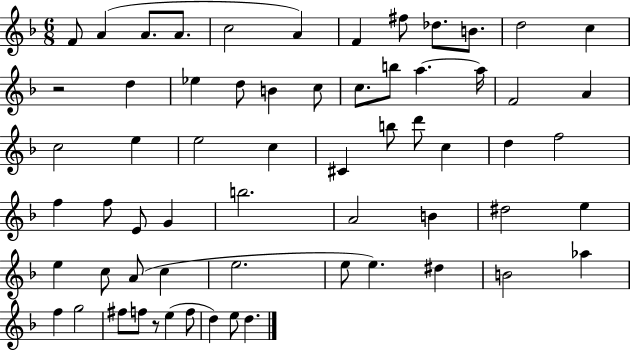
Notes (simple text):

F4/e A4/q A4/e. A4/e. C5/h A4/q F4/q F#5/e Db5/e. B4/e. D5/h C5/q R/h D5/q Eb5/q D5/e B4/q C5/e C5/e. B5/e A5/q. A5/s F4/h A4/q C5/h E5/q E5/h C5/q C#4/q B5/e D6/e C5/q D5/q F5/h F5/q F5/e E4/e G4/q B5/h. A4/h B4/q D#5/h E5/q E5/q C5/e A4/e C5/q E5/h. E5/e E5/q. D#5/q B4/h Ab5/q F5/q G5/h F#5/e F5/e R/e E5/q F5/e D5/q E5/e D5/q.